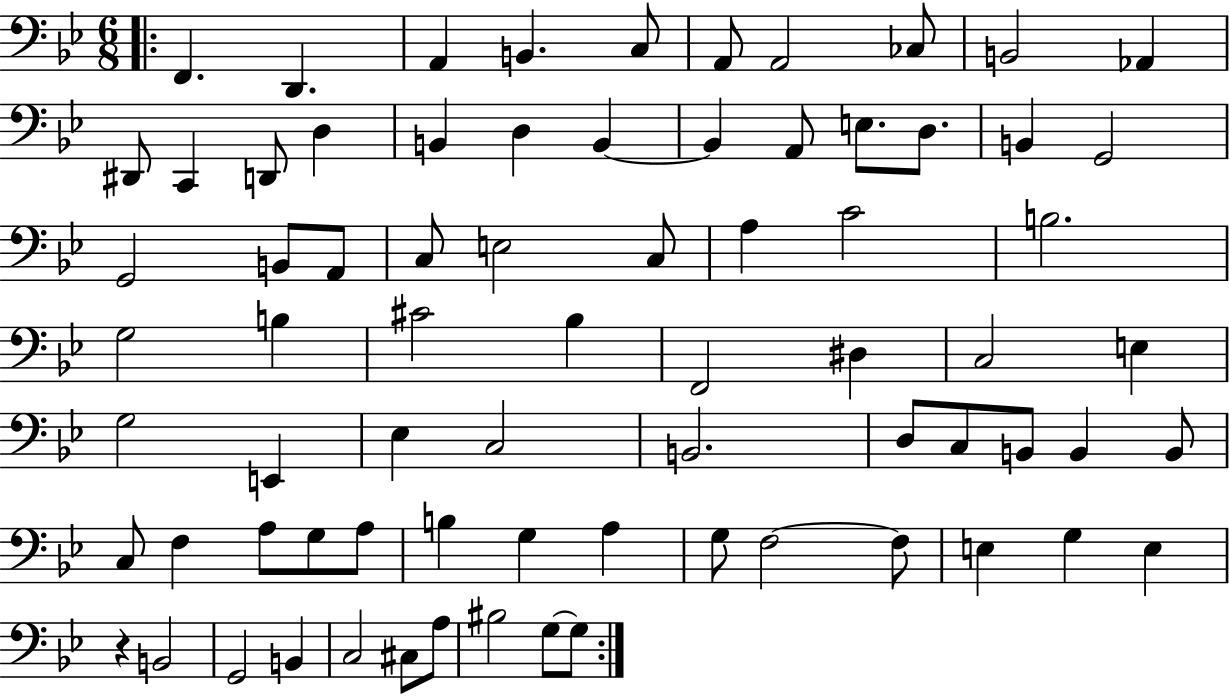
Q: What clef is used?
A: bass